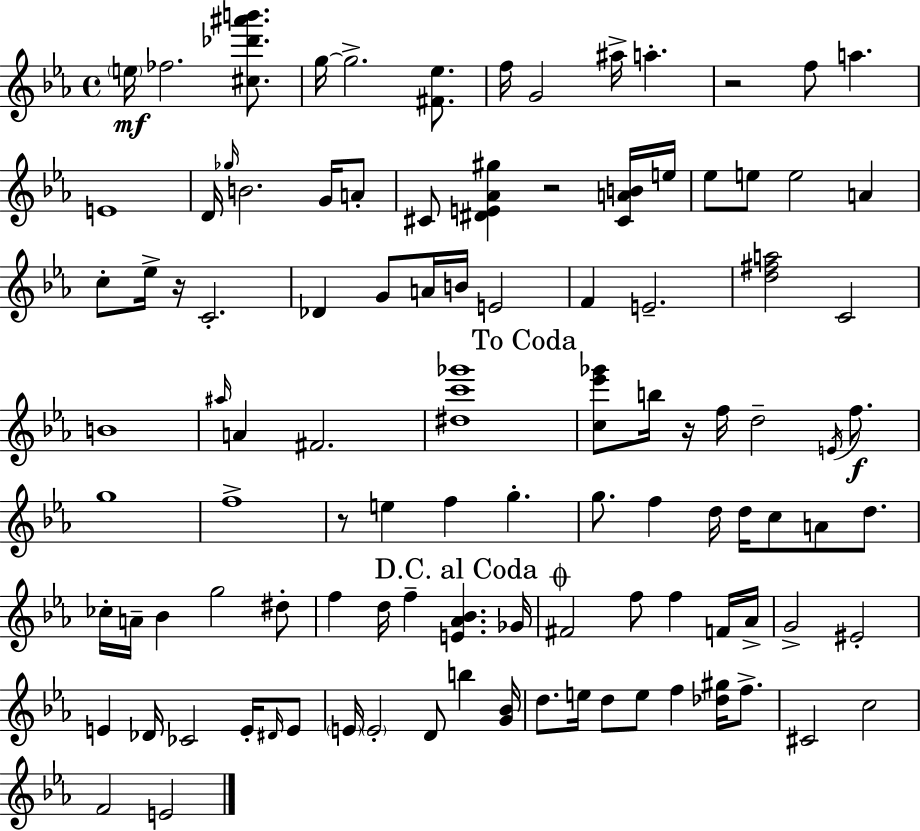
X:1
T:
M:C
L:1/8
K:Cm
!mf!=e/2 _f6 [^c_d'^a'=b']3/2 | g/2- !accent!g6 [^Fe]3/2 | f/2 G4 !accent!^a/2 .=a3 | z4 f =a3 |
=E8 | D/2 {_g/2} =B6 =G/2 .=A | ^C [^D=EA^g]2 z4 [^C=A=B]/2 =e/2 | e =e =e4 =A2 |
.c !accent!e/2 z/2 .C6 | _D2 G =A/2 =B/2 =E4 | F2 !tenuto!=E6 | [d^f=a]4 C4 |
=B8 | {^a/2} =A2 ^F6 | [^dc'_g']8 "^To Coda"| [ce'_g'] =b/2 z/2 f/2 !tenuto!d4 {/=E/2} !f!f3/2 |
g8 | !accent!f8 | z =e2 f2 .g3 | g3/2 f2 d/2 d/2 c =A d3/2 |
._c/2 !tenuto!=A/2 B2 g4 .^d | f2 d/2 !tenuto!f2 [=EAB]3 _G/2 "^D.C. al Coda"| !coda!^F4 =f =f2 =F/2 !accent!A/2 | !accent!G4 .^E4 |
=E2 _D/2 _C4 .=E/2 {^D/2} =E | =E/2 .=E4 D =b2 [G_B]/2 | d3/2 =e/2 d =e f2 [_d^g]/2 !accent!f3/2 | ^C4 =c4 |
F4 =E4 |]